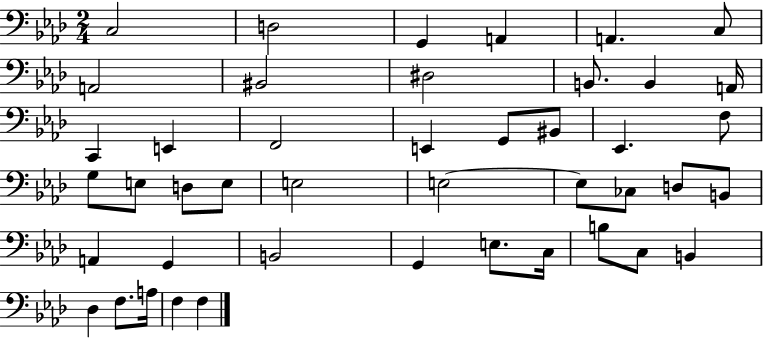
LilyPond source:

{
  \clef bass
  \numericTimeSignature
  \time 2/4
  \key aes \major
  c2 | d2 | g,4 a,4 | a,4. c8 | \break a,2 | bis,2 | dis2 | b,8. b,4 a,16 | \break c,4 e,4 | f,2 | e,4 g,8 bis,8 | ees,4. f8 | \break g8 e8 d8 e8 | e2 | e2~ | e8 ces8 d8 b,8 | \break a,4 g,4 | b,2 | g,4 e8. c16 | b8 c8 b,4 | \break des4 f8. a16 | f4 f4 | \bar "|."
}